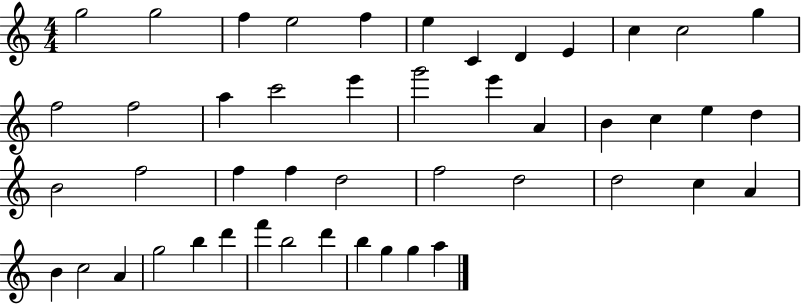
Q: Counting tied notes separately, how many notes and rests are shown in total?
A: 47